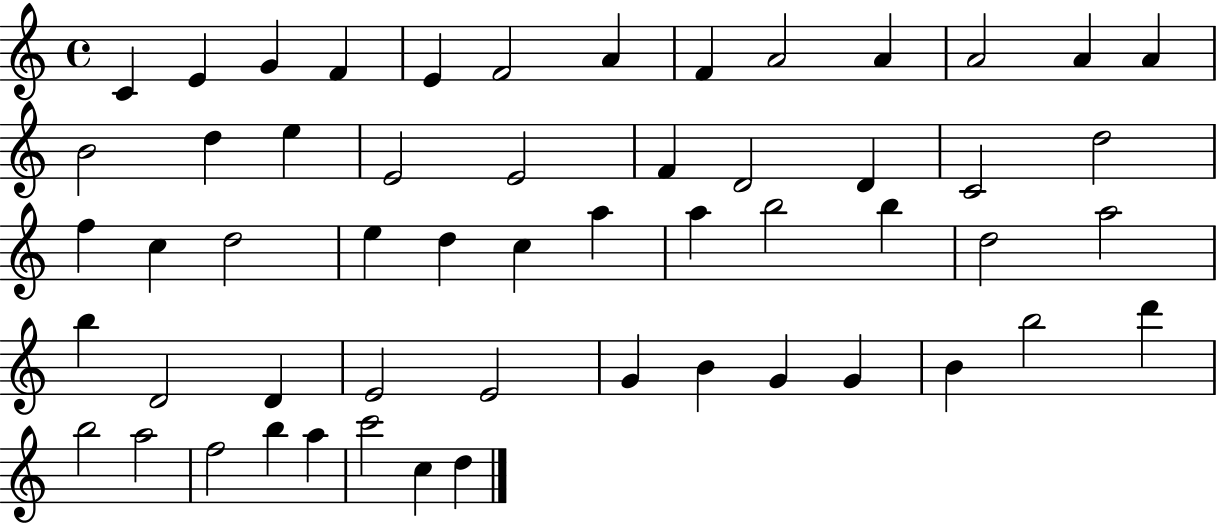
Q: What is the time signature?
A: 4/4